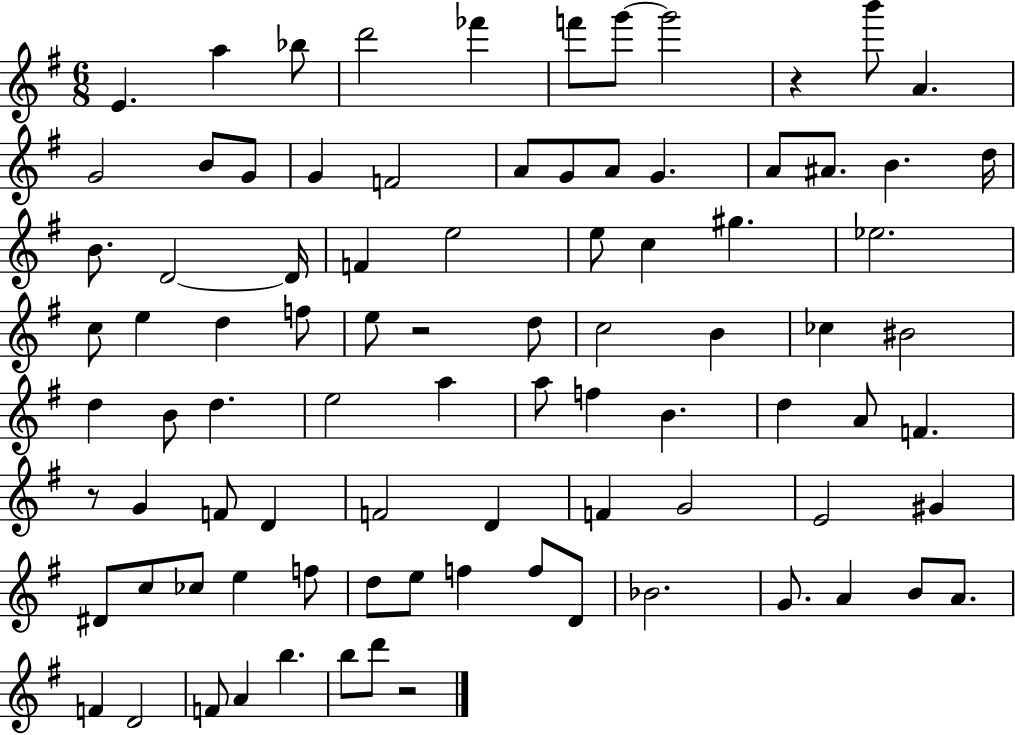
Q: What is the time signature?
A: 6/8